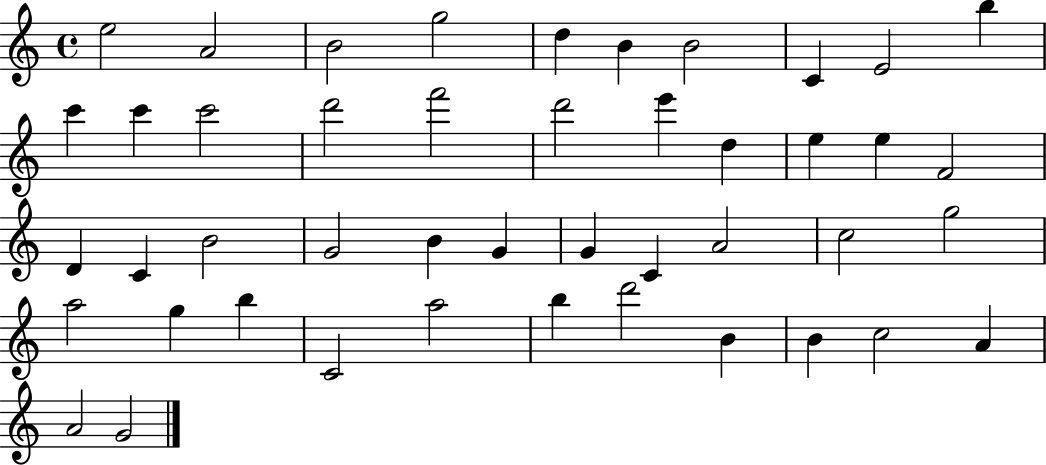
{
  \clef treble
  \time 4/4
  \defaultTimeSignature
  \key c \major
  e''2 a'2 | b'2 g''2 | d''4 b'4 b'2 | c'4 e'2 b''4 | \break c'''4 c'''4 c'''2 | d'''2 f'''2 | d'''2 e'''4 d''4 | e''4 e''4 f'2 | \break d'4 c'4 b'2 | g'2 b'4 g'4 | g'4 c'4 a'2 | c''2 g''2 | \break a''2 g''4 b''4 | c'2 a''2 | b''4 d'''2 b'4 | b'4 c''2 a'4 | \break a'2 g'2 | \bar "|."
}